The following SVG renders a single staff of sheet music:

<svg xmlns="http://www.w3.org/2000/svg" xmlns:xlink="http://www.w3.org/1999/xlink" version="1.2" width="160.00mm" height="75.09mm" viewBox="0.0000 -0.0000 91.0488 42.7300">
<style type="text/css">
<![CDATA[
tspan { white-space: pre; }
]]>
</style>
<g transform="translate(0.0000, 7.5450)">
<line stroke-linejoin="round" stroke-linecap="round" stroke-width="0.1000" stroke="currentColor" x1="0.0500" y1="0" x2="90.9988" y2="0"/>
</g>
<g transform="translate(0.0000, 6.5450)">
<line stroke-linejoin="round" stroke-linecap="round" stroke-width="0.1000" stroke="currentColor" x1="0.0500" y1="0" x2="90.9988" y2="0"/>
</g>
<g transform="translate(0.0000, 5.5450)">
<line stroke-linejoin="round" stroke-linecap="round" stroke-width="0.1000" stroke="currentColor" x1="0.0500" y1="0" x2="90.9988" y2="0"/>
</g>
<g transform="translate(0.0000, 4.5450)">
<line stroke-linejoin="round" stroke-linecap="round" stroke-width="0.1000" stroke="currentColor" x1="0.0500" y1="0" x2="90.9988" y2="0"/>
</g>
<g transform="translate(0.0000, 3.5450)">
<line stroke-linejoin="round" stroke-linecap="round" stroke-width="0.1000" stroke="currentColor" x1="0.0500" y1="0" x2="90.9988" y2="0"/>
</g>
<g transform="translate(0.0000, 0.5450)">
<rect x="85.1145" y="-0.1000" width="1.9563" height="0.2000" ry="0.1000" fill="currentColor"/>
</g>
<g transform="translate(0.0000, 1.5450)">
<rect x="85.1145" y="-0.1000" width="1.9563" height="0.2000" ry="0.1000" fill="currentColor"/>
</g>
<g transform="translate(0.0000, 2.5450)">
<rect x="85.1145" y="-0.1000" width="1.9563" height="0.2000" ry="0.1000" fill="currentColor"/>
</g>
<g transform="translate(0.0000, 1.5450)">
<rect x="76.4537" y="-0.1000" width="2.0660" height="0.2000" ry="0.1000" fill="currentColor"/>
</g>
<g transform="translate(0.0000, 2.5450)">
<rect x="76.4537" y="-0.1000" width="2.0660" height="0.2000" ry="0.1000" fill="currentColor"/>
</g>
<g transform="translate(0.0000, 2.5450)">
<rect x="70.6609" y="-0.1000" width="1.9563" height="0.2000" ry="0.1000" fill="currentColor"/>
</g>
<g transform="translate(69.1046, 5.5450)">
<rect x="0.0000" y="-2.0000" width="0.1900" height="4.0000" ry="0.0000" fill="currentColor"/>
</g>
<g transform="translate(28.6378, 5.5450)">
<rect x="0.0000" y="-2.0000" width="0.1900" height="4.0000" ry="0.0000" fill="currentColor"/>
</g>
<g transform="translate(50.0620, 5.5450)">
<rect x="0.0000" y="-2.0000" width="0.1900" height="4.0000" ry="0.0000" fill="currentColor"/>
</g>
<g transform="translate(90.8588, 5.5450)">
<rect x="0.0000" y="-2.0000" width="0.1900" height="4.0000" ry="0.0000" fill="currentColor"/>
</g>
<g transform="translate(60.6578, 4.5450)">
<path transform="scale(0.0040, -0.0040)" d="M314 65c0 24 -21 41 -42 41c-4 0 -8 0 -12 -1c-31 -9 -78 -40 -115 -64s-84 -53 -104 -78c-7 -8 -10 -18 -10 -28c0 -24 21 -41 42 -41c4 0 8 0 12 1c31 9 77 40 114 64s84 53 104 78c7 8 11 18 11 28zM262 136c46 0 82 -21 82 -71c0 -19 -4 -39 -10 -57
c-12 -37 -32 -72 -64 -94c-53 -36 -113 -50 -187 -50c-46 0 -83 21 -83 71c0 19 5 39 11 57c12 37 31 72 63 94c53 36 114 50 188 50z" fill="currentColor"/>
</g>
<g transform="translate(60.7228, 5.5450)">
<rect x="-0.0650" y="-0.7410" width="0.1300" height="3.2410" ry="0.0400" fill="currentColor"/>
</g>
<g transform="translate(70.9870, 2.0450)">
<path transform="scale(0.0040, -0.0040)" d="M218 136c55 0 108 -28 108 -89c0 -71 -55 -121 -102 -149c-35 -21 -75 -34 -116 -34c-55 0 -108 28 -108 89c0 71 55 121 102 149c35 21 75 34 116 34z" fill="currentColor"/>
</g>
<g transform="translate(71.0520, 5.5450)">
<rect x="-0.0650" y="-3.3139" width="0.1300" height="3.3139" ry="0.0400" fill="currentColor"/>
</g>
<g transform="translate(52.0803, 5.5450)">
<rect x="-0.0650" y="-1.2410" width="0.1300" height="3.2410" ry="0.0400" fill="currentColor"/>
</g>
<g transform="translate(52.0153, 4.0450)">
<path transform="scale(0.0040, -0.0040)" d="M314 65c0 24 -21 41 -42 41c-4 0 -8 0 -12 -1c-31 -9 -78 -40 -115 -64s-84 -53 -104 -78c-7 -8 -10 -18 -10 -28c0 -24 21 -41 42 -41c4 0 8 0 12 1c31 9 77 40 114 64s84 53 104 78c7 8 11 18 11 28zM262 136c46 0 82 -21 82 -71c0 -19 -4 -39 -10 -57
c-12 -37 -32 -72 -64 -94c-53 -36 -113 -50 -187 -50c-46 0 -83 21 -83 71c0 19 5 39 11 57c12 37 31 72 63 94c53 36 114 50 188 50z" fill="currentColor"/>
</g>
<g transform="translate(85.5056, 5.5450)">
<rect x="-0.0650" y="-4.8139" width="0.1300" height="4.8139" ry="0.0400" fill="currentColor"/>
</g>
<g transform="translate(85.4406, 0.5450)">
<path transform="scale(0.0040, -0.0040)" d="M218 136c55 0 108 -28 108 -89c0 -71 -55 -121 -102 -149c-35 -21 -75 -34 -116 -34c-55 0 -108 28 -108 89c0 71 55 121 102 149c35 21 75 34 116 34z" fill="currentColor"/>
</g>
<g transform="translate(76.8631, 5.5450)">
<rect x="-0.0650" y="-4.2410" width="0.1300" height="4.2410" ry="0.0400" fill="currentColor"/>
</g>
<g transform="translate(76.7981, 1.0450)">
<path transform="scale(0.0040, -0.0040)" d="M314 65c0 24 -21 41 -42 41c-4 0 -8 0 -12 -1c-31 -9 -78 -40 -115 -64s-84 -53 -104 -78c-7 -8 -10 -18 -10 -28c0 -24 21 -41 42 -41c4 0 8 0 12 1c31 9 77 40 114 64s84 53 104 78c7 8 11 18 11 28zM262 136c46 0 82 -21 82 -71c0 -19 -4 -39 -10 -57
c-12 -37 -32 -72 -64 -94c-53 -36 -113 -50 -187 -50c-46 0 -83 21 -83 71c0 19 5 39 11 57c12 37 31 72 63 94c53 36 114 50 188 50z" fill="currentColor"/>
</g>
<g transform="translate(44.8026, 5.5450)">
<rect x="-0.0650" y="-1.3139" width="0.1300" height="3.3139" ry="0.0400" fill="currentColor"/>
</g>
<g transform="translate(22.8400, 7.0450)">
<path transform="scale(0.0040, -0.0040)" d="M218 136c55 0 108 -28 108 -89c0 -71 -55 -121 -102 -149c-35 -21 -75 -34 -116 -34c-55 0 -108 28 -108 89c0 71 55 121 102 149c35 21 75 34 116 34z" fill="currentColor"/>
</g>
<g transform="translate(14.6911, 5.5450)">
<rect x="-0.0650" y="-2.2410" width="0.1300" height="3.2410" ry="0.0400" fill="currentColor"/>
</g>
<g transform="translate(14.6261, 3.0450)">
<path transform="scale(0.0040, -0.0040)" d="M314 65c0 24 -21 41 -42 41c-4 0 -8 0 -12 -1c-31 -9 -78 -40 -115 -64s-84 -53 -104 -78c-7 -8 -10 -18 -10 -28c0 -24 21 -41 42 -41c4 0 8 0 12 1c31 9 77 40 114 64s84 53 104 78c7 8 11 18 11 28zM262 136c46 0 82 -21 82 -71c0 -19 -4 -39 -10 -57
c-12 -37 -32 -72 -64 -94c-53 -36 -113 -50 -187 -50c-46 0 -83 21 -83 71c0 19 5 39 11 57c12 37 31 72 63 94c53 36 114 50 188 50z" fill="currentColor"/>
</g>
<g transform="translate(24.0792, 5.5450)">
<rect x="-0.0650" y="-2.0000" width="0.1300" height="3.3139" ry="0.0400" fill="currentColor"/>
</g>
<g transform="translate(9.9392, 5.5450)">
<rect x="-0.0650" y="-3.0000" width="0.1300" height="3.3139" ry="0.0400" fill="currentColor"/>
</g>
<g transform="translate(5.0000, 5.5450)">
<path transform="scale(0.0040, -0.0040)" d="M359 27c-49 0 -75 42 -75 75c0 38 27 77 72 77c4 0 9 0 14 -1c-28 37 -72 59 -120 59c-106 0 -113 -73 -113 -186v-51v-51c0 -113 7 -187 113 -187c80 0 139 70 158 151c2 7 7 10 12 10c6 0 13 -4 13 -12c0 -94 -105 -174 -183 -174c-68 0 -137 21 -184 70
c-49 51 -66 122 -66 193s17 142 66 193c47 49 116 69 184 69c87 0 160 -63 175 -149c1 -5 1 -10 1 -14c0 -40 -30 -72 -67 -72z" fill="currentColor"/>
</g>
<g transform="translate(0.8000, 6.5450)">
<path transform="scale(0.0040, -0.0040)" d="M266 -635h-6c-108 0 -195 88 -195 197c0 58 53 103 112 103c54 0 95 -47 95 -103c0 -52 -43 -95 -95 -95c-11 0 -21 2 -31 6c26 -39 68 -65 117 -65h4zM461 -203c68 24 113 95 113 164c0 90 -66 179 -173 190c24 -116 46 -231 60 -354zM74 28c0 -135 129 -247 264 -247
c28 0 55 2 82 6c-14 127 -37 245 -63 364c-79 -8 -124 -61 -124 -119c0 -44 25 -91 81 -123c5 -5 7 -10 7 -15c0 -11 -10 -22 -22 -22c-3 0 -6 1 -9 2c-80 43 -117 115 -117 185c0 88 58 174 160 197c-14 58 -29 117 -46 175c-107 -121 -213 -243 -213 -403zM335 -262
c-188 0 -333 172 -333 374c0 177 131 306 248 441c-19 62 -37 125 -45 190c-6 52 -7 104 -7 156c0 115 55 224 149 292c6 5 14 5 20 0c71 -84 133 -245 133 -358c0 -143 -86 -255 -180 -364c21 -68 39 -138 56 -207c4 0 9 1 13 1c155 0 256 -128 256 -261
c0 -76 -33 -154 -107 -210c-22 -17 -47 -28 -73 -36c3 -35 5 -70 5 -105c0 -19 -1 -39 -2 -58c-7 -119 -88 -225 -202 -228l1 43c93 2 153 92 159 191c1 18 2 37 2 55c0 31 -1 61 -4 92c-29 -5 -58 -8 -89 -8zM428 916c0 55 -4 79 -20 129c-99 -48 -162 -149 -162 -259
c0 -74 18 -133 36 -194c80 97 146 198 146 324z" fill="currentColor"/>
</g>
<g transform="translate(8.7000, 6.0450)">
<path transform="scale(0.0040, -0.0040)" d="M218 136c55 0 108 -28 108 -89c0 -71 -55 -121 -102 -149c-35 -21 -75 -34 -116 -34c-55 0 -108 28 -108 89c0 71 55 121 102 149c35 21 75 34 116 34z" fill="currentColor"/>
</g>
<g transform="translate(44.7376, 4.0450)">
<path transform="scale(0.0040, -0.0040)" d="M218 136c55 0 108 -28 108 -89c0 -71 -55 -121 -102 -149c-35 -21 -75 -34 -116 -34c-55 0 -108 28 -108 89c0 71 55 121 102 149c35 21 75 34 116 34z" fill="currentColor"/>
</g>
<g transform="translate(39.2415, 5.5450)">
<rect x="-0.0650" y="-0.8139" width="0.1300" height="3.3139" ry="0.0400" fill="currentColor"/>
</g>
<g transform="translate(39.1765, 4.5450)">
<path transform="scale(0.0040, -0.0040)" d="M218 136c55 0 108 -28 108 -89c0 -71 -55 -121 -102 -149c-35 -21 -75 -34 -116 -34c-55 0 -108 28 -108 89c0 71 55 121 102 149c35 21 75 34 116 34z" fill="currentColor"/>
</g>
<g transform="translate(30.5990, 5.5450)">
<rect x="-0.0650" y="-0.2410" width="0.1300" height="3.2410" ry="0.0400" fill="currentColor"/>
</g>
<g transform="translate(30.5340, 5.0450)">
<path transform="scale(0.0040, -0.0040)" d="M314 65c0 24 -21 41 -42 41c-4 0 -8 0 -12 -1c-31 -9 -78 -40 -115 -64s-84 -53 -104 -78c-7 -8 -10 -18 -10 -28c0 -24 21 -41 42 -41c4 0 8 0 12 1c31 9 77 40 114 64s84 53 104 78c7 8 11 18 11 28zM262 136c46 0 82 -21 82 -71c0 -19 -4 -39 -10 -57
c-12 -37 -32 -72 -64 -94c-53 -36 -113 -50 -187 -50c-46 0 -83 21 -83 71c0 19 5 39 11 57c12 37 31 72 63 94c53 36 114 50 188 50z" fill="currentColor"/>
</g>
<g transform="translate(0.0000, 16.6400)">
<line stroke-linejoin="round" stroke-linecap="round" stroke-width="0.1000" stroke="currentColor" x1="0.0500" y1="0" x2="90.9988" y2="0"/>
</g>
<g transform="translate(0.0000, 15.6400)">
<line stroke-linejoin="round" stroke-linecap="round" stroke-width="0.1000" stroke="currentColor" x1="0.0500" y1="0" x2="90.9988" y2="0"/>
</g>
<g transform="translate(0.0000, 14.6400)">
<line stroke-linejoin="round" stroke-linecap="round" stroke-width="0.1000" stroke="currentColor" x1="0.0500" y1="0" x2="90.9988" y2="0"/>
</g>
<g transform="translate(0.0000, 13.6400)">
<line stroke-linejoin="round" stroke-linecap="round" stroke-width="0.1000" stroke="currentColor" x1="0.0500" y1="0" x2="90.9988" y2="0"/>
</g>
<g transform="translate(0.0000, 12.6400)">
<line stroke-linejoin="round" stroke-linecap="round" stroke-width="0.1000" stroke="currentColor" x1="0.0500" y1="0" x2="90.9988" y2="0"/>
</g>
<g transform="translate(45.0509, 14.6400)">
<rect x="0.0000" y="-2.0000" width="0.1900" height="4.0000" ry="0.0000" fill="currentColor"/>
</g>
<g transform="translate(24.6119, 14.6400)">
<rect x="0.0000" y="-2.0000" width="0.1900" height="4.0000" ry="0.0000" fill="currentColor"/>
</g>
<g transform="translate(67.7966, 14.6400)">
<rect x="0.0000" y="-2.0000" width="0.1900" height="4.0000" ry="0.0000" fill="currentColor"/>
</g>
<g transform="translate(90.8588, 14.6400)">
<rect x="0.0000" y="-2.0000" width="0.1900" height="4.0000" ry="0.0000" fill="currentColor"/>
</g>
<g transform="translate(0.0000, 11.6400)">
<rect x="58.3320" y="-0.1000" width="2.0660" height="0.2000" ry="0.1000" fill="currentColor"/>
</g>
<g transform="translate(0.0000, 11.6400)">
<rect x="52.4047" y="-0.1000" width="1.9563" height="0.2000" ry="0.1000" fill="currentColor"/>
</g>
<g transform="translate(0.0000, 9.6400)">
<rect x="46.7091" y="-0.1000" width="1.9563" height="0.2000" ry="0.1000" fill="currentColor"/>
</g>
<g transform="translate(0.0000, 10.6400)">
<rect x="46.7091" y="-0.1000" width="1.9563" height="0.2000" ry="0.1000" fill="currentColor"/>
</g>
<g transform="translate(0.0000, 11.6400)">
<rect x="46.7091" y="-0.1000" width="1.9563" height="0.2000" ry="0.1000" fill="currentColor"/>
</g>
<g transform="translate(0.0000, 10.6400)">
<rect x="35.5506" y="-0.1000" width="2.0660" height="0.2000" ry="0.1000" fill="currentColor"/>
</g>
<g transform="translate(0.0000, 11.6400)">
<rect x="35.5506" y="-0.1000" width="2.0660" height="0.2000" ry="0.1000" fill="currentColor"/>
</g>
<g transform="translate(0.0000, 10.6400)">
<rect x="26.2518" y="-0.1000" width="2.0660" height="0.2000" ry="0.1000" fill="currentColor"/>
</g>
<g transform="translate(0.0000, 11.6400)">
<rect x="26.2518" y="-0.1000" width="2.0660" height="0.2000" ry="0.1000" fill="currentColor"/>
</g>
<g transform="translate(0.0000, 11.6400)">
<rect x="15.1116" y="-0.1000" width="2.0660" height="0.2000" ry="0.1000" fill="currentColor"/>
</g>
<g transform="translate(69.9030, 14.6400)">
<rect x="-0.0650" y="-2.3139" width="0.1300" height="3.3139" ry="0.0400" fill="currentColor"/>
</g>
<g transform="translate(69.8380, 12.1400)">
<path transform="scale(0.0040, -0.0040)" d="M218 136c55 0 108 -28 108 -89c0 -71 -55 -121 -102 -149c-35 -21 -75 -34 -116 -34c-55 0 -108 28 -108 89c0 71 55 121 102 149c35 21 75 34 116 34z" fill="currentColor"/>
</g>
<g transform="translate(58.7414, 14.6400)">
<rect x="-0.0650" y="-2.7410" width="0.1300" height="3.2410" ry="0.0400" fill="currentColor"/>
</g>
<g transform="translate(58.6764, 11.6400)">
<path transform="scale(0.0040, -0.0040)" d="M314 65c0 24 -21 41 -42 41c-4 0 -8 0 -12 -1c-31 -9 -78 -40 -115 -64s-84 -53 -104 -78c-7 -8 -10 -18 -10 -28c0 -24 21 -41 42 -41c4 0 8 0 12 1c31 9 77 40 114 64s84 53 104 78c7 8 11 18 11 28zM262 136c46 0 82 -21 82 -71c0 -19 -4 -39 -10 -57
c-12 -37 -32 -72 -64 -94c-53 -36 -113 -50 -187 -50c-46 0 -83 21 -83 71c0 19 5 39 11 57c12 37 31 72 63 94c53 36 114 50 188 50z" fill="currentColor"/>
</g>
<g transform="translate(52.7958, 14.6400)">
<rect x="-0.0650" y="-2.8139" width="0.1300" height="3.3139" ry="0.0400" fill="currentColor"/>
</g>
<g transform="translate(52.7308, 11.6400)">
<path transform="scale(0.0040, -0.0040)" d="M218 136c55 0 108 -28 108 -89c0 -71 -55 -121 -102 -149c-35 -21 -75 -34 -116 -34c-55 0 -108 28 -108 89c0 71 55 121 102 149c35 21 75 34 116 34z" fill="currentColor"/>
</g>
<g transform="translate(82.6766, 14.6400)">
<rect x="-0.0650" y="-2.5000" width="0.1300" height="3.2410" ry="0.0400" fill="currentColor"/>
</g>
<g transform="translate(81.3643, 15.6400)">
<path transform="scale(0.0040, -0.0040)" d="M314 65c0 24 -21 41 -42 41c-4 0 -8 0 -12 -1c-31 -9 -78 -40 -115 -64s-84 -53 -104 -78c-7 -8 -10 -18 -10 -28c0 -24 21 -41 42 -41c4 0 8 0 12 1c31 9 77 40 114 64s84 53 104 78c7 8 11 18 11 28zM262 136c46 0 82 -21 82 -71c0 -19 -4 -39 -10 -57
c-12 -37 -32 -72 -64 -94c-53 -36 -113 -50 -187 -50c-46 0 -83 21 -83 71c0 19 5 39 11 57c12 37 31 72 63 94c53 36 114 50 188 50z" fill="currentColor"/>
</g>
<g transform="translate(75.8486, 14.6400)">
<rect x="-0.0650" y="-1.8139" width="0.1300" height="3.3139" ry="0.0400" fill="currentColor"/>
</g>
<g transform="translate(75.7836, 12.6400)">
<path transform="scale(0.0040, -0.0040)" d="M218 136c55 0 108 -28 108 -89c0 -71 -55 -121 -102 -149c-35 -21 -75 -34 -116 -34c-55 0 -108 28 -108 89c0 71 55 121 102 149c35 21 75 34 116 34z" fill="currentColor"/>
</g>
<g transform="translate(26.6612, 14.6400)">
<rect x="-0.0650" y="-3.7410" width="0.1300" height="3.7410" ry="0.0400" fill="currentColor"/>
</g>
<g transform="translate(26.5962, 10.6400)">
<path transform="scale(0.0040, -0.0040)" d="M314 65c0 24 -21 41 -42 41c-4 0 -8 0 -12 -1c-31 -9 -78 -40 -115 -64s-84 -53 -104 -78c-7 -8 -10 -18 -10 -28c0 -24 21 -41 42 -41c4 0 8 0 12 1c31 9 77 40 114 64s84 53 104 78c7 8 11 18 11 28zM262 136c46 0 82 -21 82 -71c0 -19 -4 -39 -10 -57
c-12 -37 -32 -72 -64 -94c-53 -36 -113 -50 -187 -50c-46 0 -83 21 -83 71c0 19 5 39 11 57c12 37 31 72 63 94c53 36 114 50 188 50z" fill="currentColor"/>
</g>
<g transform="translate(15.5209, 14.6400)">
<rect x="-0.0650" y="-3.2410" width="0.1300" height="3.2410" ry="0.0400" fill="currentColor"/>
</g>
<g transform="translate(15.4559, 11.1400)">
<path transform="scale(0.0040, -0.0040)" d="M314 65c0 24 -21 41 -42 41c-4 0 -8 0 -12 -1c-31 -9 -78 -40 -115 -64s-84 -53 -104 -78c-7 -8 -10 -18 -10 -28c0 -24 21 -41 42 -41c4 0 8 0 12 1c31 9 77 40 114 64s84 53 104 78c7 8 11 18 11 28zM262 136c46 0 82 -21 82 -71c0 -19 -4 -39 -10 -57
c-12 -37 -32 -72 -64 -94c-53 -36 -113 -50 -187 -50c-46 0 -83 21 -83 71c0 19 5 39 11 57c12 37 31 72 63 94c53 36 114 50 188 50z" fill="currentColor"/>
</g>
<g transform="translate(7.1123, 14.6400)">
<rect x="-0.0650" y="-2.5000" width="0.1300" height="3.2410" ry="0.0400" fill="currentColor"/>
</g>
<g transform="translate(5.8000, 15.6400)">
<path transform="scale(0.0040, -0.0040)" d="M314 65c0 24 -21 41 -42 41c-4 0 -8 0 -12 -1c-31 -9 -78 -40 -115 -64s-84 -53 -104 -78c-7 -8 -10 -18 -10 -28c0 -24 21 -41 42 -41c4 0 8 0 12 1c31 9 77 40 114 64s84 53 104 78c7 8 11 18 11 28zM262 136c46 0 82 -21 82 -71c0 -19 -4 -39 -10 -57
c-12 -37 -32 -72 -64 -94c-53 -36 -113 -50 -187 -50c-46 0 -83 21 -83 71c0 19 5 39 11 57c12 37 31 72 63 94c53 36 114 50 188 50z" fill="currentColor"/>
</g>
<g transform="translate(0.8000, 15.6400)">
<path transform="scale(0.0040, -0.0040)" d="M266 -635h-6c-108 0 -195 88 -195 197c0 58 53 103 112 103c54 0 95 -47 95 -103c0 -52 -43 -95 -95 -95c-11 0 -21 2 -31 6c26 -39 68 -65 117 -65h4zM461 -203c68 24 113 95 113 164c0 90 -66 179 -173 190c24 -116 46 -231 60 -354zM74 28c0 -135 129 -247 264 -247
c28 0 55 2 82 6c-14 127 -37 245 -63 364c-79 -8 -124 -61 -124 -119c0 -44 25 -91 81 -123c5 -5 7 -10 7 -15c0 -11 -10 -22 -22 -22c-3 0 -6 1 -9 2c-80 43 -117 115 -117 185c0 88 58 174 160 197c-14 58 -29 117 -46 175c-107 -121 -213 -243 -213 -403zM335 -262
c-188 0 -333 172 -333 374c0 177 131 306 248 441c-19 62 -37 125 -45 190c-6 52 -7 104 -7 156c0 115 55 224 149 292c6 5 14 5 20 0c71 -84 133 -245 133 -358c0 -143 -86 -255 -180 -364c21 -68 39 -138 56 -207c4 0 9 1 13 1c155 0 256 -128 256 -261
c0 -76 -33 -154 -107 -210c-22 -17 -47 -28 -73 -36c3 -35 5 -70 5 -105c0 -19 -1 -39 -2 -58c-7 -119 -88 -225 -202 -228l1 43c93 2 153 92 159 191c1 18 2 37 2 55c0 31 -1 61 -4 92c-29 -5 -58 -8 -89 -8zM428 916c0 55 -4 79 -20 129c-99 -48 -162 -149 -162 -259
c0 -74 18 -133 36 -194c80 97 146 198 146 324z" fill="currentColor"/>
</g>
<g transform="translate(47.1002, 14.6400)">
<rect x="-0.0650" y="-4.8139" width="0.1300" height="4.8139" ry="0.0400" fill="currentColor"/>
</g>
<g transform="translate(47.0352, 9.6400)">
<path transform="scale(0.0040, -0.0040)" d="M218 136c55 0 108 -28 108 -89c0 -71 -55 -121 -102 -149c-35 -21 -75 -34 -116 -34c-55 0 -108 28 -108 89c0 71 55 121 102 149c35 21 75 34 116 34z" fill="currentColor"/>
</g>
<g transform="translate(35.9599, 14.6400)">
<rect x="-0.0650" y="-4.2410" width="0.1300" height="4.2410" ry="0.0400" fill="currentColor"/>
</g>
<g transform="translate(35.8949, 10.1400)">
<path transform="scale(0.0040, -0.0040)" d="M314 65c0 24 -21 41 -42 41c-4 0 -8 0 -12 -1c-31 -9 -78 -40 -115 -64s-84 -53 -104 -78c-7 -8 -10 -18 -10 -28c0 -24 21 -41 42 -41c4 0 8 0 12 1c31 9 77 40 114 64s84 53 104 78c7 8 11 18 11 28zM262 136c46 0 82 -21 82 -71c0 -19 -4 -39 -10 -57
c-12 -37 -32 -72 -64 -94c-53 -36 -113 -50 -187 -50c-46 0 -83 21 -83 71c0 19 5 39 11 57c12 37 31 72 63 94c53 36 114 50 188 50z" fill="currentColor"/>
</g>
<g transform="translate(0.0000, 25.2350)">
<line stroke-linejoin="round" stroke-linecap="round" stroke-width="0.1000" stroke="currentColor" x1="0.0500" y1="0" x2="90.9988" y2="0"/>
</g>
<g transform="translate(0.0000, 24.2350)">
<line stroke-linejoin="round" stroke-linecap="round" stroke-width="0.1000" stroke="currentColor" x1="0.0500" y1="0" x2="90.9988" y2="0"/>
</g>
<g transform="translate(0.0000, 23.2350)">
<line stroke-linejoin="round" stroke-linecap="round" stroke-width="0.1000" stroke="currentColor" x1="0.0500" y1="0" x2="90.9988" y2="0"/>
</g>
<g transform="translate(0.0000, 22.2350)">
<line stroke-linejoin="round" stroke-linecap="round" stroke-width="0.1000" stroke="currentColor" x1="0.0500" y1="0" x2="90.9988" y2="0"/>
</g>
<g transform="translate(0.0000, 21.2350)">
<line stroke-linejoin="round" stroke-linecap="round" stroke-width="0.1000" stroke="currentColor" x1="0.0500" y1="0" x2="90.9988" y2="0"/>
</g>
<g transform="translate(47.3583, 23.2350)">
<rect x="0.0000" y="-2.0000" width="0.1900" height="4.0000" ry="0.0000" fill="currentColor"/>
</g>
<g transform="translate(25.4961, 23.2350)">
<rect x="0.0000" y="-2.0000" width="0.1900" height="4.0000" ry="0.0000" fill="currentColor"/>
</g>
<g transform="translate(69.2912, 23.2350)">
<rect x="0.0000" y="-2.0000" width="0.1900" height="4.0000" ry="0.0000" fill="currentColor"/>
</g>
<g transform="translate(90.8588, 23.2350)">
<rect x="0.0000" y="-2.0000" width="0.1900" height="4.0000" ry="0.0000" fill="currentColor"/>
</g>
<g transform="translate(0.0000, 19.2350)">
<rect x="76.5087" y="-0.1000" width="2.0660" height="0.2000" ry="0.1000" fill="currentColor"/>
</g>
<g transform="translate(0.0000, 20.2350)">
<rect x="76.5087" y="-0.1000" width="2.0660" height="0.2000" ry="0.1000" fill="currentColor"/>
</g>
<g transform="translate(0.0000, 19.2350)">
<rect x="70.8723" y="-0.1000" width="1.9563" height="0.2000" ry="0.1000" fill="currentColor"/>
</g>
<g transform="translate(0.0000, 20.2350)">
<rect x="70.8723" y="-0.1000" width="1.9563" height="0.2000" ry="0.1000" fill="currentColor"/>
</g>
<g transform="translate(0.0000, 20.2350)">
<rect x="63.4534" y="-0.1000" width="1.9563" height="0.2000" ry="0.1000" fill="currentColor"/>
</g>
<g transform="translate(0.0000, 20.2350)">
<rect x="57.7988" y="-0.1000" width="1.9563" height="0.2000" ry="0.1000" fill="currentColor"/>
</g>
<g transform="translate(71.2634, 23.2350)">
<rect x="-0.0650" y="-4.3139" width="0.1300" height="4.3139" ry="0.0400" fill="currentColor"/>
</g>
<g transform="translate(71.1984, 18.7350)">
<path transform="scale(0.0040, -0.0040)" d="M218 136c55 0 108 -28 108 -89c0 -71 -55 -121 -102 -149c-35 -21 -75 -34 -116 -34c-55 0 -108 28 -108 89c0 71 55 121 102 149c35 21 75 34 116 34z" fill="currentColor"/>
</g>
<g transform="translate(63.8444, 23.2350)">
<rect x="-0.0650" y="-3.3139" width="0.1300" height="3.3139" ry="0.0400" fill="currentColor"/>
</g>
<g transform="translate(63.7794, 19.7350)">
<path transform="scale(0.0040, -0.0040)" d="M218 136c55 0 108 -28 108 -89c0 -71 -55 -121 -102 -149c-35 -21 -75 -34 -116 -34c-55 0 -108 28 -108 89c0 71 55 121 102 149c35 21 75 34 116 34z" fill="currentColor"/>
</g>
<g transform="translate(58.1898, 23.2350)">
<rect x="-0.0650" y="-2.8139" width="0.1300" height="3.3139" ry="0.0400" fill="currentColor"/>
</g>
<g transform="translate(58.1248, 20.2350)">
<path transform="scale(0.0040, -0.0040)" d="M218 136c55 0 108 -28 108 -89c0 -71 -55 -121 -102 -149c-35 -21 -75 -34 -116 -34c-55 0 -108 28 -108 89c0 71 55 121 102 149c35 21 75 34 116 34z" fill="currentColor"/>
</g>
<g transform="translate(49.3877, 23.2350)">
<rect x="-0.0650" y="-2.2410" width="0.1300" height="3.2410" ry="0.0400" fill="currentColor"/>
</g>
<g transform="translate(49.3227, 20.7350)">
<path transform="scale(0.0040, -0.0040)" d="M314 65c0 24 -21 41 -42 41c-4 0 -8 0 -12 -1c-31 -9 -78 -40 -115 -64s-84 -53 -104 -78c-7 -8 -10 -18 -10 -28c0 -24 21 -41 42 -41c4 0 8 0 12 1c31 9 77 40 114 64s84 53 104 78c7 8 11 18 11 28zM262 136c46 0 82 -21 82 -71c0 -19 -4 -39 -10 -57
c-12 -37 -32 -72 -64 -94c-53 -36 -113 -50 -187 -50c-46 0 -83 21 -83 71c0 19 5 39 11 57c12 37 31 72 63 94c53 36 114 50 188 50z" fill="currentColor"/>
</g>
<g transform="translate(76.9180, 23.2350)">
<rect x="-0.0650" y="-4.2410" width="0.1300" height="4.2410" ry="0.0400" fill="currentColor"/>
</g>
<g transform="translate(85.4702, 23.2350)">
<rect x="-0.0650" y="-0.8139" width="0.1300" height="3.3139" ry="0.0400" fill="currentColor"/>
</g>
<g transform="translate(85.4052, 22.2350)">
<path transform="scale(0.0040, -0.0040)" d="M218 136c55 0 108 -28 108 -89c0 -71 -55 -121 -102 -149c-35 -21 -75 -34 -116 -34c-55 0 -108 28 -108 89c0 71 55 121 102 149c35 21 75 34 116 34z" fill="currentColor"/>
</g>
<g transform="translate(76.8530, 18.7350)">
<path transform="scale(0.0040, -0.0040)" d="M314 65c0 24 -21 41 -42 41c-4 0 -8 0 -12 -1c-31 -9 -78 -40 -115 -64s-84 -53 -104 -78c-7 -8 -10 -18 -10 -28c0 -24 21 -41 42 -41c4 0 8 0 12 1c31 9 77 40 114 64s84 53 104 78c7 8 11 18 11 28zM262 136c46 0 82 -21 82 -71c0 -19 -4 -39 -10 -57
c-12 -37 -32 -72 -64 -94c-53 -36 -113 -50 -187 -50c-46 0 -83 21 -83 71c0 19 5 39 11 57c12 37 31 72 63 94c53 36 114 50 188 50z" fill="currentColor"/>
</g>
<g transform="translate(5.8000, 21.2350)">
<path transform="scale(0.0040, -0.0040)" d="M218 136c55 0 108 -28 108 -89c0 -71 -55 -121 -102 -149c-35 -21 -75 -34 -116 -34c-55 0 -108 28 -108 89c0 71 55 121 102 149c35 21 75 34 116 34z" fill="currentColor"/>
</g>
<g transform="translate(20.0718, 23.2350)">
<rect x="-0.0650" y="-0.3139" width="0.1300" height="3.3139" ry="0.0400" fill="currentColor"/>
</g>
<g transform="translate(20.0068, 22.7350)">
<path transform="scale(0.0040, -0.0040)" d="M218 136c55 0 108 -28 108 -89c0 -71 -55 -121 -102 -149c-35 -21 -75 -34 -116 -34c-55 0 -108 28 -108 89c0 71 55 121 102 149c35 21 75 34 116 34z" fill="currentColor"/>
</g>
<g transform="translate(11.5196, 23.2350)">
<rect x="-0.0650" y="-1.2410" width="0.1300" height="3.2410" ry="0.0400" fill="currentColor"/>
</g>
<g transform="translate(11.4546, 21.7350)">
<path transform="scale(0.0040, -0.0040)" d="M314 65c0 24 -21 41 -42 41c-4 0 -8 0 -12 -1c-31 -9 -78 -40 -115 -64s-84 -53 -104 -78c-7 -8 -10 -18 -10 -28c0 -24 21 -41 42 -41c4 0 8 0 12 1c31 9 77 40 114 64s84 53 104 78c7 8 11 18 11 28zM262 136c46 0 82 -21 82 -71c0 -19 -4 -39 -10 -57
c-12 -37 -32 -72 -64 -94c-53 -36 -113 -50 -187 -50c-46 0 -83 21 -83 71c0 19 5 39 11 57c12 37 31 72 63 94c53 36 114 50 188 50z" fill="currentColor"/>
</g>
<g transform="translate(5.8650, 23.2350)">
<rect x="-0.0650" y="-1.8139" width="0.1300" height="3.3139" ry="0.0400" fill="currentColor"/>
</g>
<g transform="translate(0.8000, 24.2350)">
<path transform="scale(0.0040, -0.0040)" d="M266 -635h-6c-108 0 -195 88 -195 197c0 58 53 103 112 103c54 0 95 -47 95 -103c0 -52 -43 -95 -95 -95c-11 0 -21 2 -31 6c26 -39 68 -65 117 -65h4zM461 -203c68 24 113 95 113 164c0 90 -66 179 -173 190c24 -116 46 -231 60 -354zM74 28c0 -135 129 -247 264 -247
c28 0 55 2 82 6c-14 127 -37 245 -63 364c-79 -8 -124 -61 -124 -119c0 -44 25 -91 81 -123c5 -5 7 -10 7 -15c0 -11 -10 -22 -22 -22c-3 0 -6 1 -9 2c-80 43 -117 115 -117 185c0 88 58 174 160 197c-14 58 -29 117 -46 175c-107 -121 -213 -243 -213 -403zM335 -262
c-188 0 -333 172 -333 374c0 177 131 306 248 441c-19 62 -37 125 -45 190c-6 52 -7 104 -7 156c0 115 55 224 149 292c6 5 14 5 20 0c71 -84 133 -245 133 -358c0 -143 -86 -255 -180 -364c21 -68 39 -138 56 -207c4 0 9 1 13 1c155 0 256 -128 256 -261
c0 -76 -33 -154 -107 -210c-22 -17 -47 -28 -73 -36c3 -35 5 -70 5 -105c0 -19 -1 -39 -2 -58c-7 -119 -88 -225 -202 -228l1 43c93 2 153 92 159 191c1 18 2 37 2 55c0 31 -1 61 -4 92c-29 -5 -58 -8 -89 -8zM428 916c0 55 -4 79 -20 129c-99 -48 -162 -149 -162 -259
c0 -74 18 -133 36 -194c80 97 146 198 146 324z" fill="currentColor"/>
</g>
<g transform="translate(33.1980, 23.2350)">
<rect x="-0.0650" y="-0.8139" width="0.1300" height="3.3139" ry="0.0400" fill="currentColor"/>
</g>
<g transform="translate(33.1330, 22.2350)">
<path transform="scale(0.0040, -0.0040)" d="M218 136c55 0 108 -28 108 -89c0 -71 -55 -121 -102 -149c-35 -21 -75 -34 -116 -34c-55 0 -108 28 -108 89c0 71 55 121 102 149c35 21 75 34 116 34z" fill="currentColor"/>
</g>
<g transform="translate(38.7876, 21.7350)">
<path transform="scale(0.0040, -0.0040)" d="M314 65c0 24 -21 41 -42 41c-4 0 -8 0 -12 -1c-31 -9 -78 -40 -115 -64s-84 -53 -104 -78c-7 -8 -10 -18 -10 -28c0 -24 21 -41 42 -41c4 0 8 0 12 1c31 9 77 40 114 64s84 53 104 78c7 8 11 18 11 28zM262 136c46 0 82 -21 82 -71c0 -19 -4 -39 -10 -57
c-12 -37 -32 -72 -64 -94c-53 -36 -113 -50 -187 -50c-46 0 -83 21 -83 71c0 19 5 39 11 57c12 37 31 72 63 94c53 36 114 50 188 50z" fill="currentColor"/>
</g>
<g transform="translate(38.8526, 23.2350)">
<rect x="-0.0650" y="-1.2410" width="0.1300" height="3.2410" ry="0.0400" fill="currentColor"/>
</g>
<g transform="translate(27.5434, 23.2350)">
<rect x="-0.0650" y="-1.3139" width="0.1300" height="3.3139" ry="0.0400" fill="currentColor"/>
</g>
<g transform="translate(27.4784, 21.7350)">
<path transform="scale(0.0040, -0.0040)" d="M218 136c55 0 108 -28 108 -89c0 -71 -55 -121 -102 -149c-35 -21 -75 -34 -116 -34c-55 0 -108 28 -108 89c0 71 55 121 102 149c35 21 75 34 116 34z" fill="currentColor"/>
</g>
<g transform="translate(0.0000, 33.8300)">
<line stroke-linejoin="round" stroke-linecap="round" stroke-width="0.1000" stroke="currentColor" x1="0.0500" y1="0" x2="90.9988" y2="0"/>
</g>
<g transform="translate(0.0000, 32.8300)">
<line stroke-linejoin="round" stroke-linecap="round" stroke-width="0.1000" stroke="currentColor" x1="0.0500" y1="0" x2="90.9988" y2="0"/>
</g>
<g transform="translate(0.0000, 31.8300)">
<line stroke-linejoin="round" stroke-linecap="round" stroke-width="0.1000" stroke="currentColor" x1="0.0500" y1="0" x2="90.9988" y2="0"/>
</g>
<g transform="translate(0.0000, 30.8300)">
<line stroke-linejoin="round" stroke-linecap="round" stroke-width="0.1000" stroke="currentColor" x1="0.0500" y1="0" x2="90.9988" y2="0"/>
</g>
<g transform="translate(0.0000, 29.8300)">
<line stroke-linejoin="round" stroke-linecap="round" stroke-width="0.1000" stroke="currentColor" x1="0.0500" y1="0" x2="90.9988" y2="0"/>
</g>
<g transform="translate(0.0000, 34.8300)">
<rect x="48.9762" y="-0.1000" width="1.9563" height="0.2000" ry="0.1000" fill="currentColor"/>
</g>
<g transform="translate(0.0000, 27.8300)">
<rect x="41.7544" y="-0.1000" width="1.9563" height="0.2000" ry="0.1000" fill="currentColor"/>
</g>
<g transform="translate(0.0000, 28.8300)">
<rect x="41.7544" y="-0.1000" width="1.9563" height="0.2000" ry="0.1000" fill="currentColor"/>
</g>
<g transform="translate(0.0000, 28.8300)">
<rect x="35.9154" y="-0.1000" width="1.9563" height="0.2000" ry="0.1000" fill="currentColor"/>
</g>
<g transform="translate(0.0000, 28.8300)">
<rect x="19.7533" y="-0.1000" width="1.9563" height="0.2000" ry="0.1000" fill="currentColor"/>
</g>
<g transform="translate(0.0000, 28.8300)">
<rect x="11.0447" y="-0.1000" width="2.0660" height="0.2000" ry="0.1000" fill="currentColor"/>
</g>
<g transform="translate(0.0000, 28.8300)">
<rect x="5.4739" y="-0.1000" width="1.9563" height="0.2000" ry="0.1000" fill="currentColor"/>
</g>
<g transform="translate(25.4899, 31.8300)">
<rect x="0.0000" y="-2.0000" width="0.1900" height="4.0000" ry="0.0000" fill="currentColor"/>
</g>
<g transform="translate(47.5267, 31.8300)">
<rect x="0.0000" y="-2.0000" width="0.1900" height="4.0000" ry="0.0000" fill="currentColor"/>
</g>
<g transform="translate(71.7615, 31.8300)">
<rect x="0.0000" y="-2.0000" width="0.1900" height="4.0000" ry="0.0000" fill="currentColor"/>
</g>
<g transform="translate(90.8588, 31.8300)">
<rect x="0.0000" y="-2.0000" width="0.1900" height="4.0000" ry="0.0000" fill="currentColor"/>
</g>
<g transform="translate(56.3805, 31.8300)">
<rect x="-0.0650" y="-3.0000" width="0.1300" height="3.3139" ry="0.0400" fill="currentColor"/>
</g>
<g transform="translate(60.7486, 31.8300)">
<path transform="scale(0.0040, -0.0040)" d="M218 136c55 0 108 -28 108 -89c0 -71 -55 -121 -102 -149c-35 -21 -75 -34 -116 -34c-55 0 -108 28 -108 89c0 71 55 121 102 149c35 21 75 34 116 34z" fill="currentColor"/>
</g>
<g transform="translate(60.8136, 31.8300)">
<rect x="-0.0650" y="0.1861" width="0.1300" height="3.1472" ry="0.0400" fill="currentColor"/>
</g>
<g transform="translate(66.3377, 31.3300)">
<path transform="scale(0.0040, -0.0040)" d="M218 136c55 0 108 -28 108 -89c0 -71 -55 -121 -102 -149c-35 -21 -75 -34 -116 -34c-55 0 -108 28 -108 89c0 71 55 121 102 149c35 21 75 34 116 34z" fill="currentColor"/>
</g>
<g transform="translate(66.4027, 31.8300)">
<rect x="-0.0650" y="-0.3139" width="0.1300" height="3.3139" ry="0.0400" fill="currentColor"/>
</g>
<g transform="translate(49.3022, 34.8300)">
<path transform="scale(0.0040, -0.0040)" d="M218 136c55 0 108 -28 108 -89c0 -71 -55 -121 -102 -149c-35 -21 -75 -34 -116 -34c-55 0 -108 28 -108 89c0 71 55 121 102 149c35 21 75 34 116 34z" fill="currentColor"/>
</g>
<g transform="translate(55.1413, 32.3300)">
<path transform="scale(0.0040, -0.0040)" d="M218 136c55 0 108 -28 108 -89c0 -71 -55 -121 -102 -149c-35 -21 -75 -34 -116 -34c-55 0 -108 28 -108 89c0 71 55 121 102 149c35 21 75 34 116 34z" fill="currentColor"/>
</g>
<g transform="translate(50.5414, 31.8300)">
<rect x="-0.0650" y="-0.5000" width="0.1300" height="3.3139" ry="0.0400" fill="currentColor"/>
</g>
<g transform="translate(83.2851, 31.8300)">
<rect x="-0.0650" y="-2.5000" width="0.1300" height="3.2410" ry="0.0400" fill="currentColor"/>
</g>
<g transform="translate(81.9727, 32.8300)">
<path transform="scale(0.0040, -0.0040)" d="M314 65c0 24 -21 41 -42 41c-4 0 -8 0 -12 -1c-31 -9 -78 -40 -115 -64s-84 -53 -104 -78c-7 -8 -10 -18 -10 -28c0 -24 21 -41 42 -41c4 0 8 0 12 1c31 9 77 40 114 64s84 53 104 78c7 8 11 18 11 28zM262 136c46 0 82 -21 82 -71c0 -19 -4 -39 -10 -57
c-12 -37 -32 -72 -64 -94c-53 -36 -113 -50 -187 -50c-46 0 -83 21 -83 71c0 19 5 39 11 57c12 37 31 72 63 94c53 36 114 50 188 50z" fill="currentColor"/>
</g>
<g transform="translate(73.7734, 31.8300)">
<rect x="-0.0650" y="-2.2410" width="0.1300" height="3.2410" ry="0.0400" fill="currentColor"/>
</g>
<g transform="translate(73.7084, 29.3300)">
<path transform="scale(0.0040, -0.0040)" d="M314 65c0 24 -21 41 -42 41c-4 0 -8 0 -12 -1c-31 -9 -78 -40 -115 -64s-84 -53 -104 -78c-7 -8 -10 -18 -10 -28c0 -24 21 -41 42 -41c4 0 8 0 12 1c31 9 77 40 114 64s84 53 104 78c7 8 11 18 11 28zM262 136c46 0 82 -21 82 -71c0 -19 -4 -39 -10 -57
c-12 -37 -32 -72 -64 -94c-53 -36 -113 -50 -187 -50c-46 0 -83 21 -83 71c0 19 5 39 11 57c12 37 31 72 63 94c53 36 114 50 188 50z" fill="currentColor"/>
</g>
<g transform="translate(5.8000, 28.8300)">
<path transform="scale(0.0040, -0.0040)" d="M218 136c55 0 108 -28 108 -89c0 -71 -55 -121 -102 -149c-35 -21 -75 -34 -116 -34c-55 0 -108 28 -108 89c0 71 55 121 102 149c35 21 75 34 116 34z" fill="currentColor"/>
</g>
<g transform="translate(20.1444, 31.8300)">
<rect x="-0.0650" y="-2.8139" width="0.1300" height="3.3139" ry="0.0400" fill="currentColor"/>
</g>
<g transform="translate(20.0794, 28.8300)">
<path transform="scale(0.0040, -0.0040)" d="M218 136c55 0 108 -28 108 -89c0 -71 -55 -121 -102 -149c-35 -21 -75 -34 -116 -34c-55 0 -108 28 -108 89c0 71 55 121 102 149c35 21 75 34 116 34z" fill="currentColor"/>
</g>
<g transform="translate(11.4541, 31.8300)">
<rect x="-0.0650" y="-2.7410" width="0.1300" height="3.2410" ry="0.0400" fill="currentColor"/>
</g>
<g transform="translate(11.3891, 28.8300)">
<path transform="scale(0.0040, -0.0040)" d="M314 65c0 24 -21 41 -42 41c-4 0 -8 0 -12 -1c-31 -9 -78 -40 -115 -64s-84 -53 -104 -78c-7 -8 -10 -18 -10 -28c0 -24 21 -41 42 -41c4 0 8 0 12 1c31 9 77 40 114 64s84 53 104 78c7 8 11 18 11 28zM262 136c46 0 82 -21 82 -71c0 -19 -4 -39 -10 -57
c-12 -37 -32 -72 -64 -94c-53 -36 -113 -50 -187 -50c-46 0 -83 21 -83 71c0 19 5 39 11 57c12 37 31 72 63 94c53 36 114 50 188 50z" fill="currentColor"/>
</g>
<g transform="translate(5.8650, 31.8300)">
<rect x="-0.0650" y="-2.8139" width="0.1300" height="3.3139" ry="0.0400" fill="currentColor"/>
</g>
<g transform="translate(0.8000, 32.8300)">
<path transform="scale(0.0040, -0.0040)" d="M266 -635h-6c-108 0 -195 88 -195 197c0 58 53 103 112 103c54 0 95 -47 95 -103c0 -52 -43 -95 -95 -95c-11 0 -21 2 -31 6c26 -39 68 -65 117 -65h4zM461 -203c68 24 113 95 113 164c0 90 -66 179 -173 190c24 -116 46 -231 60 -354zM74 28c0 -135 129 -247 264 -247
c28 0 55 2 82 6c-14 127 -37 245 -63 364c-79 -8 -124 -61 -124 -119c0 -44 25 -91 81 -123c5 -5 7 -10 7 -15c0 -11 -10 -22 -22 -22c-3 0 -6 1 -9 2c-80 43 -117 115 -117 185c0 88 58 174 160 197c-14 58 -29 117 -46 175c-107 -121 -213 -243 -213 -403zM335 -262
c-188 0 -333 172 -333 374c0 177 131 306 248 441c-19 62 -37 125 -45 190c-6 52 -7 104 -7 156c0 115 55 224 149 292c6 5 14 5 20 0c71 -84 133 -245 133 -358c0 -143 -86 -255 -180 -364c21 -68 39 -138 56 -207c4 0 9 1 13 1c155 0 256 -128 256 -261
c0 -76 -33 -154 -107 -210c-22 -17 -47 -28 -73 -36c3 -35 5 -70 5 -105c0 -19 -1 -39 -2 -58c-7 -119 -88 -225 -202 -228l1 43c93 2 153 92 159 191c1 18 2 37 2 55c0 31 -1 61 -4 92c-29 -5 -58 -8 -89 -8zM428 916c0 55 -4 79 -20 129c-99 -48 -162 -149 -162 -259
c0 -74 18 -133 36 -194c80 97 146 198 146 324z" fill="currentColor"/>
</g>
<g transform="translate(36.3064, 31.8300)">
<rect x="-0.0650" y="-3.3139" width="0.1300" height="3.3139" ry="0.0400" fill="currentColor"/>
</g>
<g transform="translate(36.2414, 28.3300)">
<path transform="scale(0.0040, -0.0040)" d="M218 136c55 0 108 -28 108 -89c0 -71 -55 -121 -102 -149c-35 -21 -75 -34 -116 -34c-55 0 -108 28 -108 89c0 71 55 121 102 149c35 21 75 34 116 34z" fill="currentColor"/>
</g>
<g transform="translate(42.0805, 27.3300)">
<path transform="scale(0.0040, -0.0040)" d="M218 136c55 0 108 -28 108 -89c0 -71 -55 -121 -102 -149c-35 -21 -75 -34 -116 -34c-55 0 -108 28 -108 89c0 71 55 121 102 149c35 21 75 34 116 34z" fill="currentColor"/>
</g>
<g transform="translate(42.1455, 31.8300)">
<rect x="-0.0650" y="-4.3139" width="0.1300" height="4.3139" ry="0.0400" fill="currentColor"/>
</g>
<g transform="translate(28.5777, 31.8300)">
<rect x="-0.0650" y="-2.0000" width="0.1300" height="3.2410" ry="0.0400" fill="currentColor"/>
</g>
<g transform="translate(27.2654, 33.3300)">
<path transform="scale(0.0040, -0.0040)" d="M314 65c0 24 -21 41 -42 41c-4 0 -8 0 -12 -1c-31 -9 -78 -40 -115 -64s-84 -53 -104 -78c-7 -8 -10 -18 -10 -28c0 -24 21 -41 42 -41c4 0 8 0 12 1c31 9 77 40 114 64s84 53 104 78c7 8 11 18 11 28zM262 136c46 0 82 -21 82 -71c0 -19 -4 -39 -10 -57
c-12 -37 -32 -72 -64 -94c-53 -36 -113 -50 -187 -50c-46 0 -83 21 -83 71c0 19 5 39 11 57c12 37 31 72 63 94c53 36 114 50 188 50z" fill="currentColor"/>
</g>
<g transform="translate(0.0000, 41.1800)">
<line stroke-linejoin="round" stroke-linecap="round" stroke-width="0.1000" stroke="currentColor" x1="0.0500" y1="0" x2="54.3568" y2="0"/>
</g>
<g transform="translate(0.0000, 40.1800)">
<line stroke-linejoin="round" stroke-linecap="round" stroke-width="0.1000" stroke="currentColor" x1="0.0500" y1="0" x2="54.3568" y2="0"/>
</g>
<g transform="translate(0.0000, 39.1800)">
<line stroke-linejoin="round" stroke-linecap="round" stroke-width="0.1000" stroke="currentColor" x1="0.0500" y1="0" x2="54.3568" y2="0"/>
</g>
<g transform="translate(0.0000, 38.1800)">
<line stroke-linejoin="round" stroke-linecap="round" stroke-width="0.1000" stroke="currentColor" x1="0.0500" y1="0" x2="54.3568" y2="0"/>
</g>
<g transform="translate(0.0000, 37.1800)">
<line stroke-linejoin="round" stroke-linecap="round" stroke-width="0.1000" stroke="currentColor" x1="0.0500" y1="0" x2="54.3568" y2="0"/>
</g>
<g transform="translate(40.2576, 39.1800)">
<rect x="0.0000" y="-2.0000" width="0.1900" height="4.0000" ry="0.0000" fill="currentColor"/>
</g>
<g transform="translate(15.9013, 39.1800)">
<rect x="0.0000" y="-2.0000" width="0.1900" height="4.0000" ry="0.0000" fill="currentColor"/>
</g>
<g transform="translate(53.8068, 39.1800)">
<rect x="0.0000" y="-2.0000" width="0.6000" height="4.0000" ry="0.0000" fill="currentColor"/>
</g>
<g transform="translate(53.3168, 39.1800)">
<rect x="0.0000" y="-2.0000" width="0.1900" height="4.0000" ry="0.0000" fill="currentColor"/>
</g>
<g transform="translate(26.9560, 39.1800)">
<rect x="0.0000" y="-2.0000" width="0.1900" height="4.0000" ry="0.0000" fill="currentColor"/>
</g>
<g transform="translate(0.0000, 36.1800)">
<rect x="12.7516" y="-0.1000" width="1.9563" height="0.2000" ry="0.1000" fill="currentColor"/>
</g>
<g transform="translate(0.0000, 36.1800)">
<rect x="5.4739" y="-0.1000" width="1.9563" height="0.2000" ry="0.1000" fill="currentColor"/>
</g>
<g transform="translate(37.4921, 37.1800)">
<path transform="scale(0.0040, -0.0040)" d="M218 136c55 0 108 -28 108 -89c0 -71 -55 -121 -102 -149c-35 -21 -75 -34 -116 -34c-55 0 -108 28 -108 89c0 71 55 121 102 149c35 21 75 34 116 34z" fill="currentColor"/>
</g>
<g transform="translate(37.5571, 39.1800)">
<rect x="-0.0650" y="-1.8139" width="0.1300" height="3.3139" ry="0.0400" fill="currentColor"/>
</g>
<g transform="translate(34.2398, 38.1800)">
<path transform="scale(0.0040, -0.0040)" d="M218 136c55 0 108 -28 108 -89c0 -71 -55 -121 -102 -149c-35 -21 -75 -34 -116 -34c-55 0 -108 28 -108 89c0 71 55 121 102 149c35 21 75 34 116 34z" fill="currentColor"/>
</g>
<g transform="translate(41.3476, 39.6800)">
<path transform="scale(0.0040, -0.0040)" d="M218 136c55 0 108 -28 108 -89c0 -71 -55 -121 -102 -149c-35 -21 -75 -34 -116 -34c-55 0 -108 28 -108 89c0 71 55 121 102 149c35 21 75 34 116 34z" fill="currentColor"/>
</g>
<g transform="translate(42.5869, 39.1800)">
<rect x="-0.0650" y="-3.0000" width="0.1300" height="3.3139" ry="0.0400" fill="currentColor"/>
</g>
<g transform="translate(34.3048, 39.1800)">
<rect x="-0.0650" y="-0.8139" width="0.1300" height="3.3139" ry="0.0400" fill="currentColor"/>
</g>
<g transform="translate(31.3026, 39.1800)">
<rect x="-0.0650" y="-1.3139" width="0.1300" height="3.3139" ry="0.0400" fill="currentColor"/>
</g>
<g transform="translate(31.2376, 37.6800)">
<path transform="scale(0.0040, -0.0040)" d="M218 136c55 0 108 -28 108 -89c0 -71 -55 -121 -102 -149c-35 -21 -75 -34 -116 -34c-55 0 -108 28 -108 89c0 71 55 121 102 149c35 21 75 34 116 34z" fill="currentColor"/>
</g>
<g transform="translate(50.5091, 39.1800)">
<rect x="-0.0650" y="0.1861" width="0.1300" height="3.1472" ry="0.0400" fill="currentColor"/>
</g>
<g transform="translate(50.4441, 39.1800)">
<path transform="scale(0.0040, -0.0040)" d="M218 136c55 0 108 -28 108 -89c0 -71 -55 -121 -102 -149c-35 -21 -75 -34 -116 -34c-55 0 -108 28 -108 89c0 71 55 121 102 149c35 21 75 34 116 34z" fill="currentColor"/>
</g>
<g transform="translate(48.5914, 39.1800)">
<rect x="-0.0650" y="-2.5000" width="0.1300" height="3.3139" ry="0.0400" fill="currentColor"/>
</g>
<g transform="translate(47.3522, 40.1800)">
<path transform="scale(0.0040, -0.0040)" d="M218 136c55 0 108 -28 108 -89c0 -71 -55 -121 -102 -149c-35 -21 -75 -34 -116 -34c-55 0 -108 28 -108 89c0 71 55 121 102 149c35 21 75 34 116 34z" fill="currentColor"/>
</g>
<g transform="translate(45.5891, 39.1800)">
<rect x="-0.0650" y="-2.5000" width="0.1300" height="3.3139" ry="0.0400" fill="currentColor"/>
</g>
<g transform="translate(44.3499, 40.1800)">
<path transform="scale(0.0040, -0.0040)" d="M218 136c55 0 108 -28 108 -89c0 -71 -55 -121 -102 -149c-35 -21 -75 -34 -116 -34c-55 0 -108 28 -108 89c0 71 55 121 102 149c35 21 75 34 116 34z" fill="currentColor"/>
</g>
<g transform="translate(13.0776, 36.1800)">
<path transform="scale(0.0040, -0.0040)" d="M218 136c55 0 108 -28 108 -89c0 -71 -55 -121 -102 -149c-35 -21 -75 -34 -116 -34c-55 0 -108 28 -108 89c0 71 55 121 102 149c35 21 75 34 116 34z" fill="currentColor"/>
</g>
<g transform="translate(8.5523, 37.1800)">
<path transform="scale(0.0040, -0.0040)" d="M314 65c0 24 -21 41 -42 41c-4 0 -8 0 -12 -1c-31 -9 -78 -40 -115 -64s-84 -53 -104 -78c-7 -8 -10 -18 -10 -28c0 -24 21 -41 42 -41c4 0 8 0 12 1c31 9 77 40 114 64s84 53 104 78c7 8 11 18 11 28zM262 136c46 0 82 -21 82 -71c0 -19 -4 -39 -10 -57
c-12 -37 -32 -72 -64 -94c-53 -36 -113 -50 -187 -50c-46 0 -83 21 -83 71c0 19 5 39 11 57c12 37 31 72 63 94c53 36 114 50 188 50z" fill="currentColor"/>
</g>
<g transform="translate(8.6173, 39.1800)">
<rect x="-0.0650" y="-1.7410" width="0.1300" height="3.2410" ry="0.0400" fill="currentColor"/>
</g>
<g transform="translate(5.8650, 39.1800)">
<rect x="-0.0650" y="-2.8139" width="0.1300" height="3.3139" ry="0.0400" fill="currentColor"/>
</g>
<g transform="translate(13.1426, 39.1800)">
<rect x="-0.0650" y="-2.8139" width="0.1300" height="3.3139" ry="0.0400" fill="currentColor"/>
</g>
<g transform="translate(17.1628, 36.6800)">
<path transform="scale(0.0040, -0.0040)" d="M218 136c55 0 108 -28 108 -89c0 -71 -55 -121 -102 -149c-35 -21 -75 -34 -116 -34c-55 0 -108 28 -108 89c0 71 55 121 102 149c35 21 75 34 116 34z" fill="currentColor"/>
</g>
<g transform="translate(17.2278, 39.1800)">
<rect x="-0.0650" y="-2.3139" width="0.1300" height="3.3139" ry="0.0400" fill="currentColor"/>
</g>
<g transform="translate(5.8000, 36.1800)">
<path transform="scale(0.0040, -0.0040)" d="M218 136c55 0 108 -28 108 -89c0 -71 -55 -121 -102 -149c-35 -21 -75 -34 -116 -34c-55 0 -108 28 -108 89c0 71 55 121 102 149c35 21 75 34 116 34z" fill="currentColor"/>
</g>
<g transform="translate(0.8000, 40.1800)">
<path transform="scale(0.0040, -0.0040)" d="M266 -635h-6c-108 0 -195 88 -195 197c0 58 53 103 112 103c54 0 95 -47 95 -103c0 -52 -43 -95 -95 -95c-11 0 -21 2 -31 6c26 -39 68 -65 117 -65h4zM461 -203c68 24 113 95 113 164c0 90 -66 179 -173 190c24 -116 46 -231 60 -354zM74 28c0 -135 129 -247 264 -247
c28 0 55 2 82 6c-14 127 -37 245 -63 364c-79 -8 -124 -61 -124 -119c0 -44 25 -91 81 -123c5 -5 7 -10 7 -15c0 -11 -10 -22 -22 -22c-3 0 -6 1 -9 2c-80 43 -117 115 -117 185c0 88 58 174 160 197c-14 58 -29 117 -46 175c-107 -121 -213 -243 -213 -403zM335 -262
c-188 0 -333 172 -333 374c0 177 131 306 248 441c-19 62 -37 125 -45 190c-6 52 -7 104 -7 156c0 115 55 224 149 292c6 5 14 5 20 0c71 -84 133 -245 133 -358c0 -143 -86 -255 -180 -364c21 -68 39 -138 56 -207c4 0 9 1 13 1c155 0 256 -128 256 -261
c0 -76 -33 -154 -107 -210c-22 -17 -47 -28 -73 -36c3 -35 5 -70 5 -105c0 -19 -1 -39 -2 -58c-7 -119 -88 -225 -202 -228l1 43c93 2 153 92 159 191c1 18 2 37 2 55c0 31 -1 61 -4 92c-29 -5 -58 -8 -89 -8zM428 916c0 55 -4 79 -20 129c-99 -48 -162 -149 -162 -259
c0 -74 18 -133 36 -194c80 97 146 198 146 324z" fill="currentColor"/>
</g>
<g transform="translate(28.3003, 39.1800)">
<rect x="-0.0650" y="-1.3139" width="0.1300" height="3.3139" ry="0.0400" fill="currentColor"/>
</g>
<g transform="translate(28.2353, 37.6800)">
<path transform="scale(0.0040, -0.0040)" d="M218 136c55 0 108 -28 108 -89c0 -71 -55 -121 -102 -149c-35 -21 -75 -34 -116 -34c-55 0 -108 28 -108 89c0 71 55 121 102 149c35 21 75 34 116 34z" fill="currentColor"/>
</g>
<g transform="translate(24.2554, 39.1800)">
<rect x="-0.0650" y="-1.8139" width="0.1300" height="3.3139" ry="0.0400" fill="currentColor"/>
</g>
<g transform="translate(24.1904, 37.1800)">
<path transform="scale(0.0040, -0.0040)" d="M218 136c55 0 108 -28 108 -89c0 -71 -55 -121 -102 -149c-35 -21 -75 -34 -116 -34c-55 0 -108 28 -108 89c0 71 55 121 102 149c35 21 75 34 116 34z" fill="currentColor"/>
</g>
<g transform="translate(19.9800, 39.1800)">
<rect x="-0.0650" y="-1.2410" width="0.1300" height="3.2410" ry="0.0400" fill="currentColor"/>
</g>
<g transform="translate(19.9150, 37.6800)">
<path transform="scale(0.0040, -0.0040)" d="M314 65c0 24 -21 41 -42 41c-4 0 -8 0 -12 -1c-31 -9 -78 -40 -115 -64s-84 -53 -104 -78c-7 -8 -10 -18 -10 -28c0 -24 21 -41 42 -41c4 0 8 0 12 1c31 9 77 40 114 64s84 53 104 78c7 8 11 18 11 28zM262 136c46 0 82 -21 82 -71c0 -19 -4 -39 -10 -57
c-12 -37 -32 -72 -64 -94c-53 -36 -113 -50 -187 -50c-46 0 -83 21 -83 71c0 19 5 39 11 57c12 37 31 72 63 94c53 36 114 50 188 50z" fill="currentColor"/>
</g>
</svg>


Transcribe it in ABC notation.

X:1
T:
M:C
L:1/8
K:C
A2 g4 F2 | c4 d2 e2 | e4 d4 | b2 d'4 e'2 |
G4 b4 | c'4 d'4 | e'2 a2 a4 | g2 f2 G4 |
f2 e4 c2 | e2 d2 e4 | g4 a2 b2 | d'2 d'4 d2 |
a2 a4 a2 | F4 b2 d'2 | C2 A2 B2 c2 | g4 G4 |
a2 f4 a2 | g2 e4 f2 | e2 e2 d2 f2 | A2 G2 G2 B2 |]